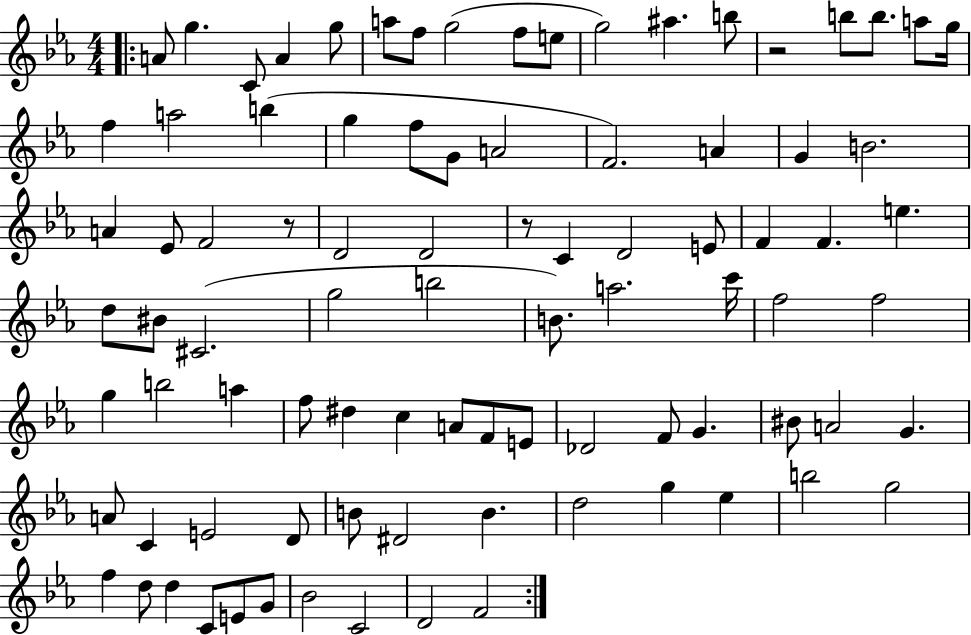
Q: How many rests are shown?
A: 3